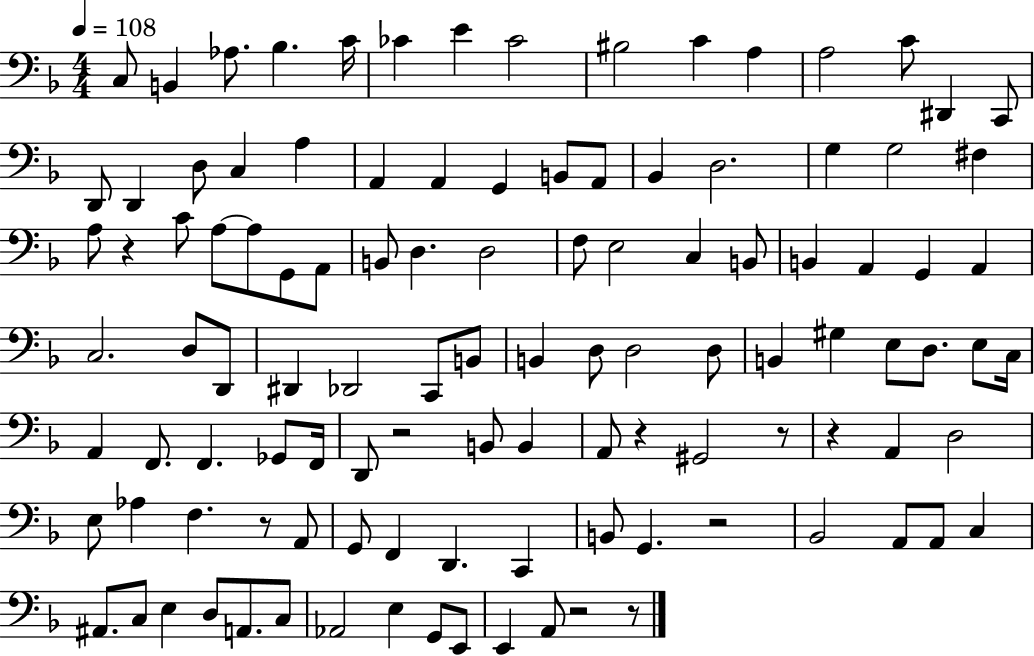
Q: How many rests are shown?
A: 9